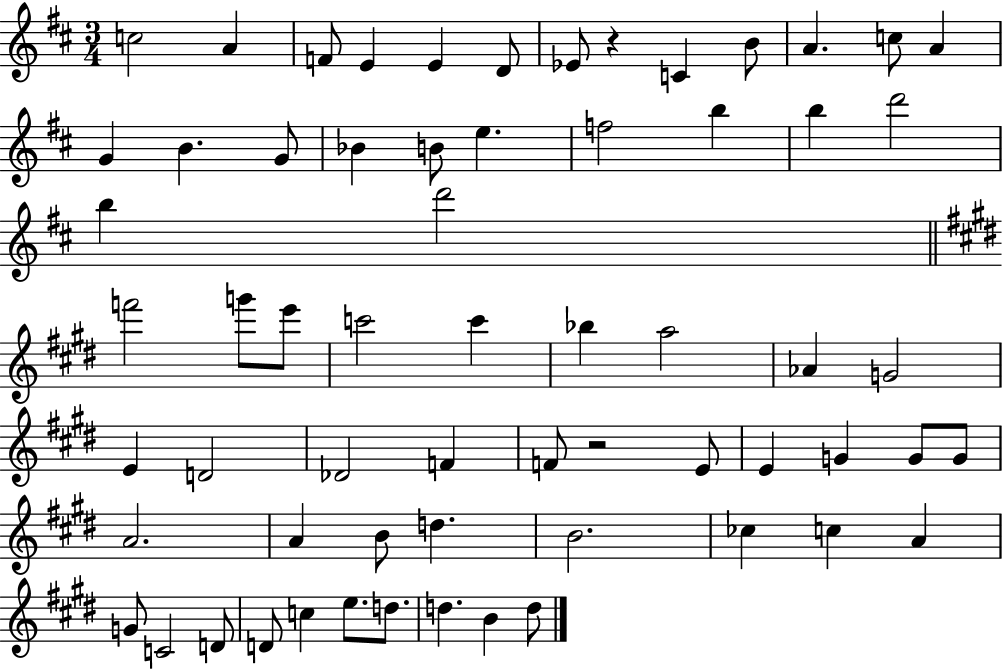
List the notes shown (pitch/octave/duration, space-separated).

C5/h A4/q F4/e E4/q E4/q D4/e Eb4/e R/q C4/q B4/e A4/q. C5/e A4/q G4/q B4/q. G4/e Bb4/q B4/e E5/q. F5/h B5/q B5/q D6/h B5/q D6/h F6/h G6/e E6/e C6/h C6/q Bb5/q A5/h Ab4/q G4/h E4/q D4/h Db4/h F4/q F4/e R/h E4/e E4/q G4/q G4/e G4/e A4/h. A4/q B4/e D5/q. B4/h. Cb5/q C5/q A4/q G4/e C4/h D4/e D4/e C5/q E5/e. D5/e. D5/q. B4/q D5/e